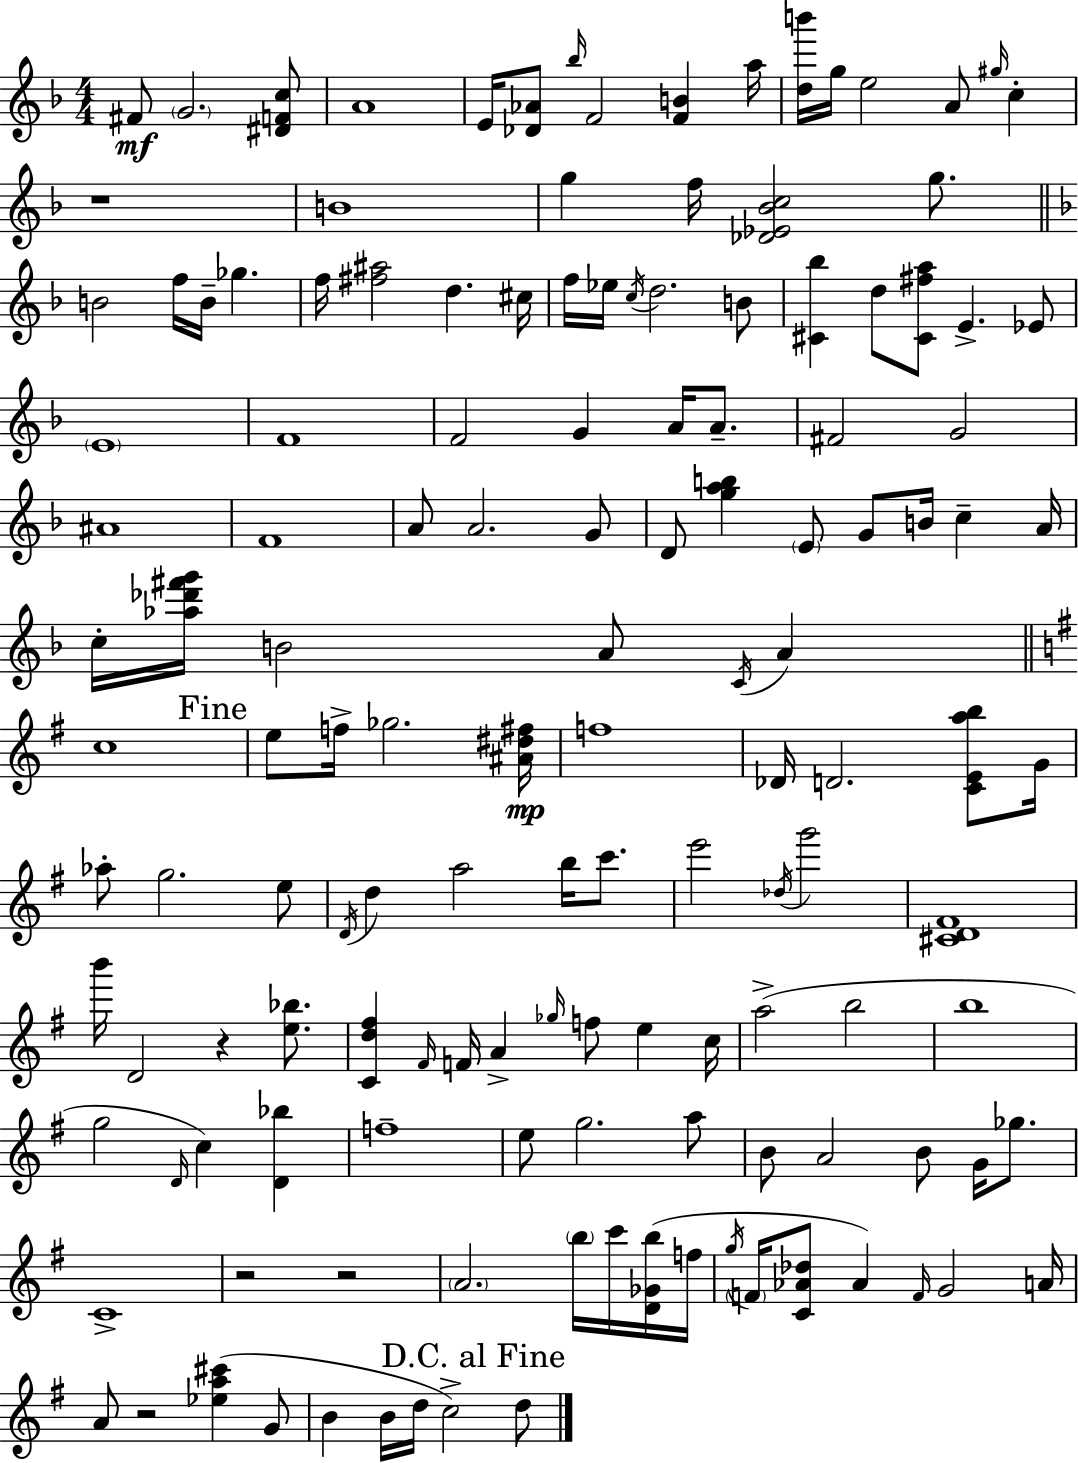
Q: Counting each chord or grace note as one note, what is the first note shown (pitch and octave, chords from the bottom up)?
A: F#4